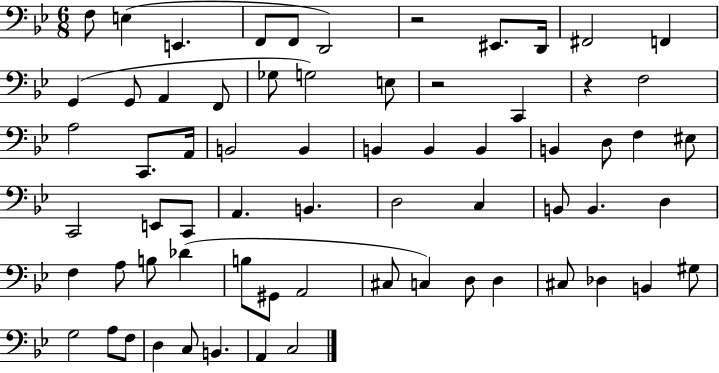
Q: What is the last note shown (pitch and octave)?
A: C3